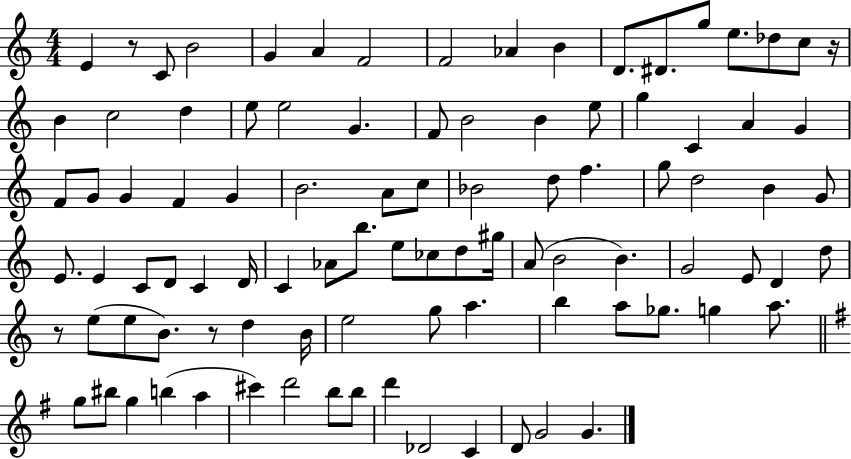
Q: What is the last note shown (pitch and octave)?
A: G4